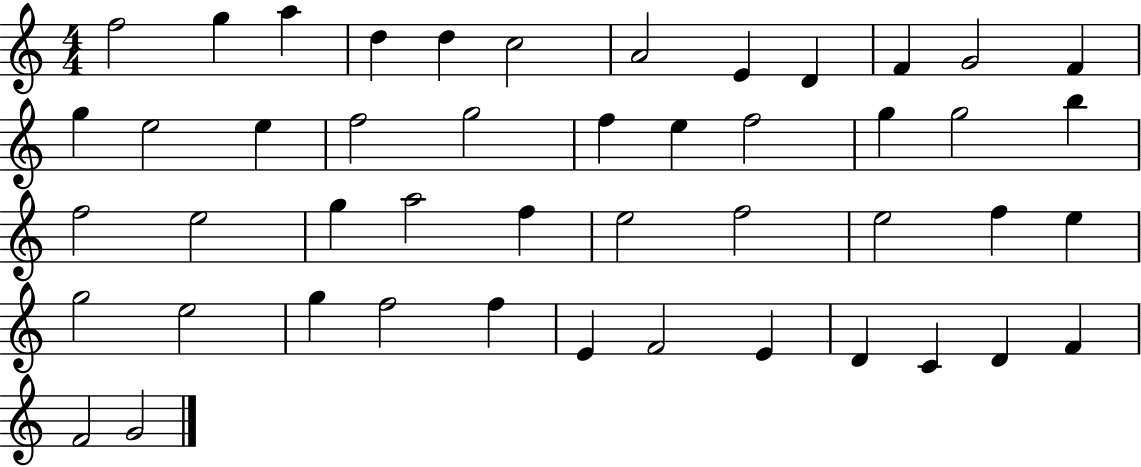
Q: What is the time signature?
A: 4/4